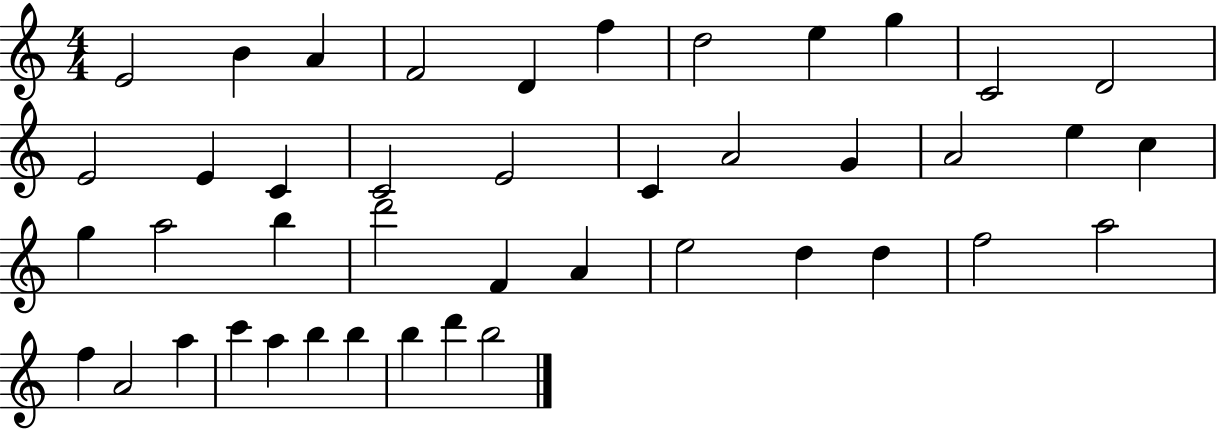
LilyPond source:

{
  \clef treble
  \numericTimeSignature
  \time 4/4
  \key c \major
  e'2 b'4 a'4 | f'2 d'4 f''4 | d''2 e''4 g''4 | c'2 d'2 | \break e'2 e'4 c'4 | c'2 e'2 | c'4 a'2 g'4 | a'2 e''4 c''4 | \break g''4 a''2 b''4 | d'''2 f'4 a'4 | e''2 d''4 d''4 | f''2 a''2 | \break f''4 a'2 a''4 | c'''4 a''4 b''4 b''4 | b''4 d'''4 b''2 | \bar "|."
}